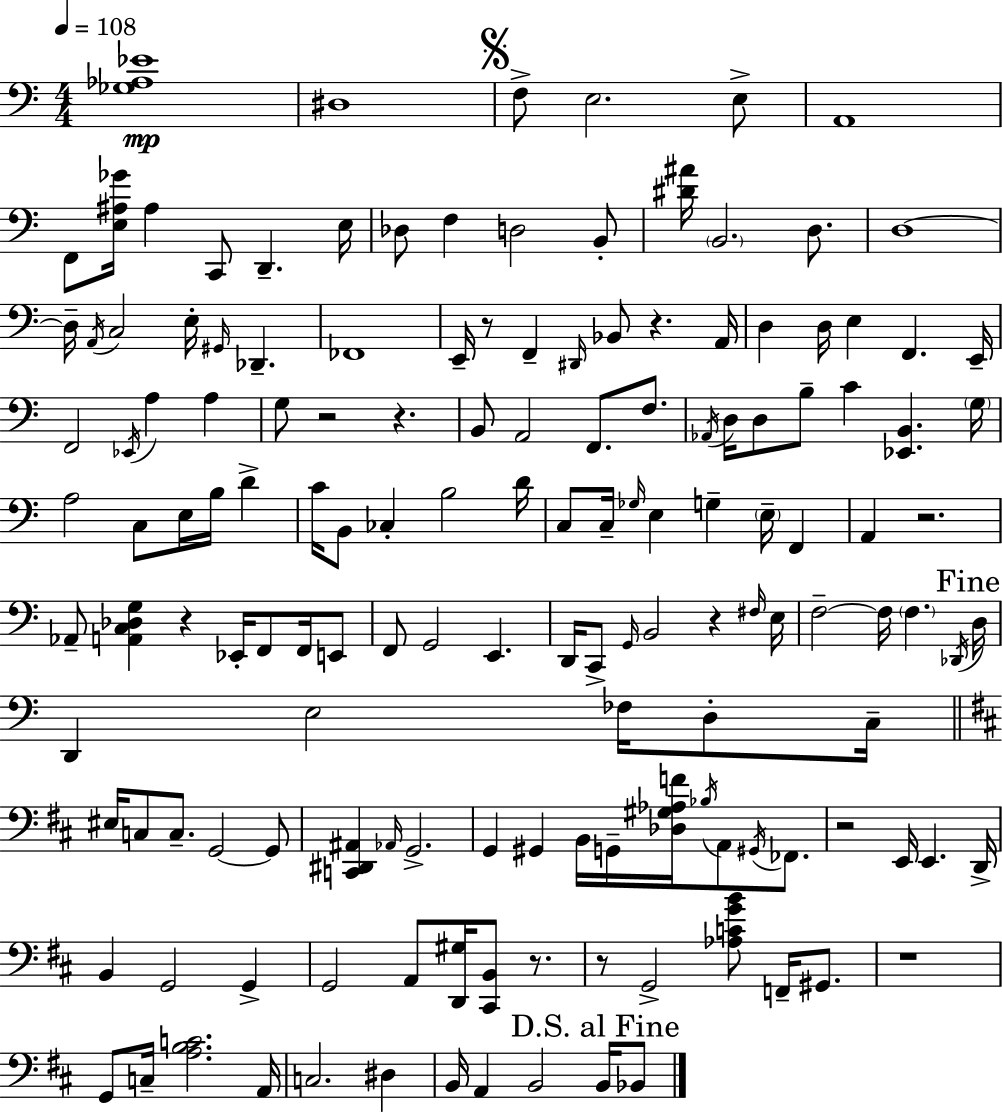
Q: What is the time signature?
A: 4/4